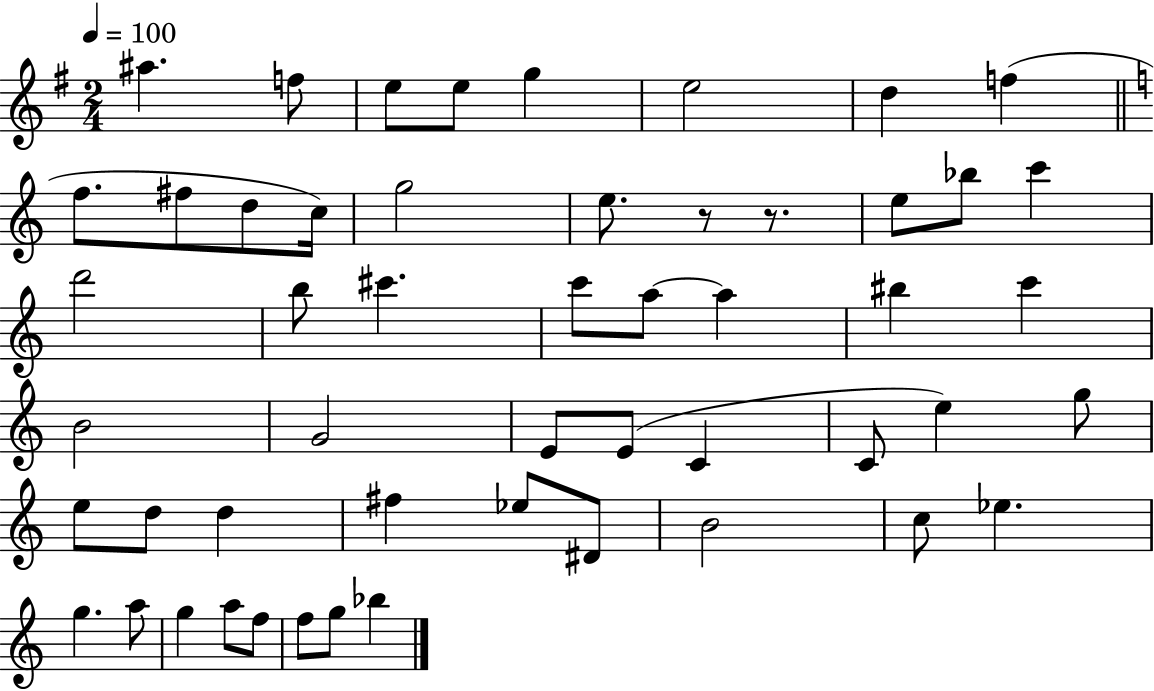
X:1
T:
M:2/4
L:1/8
Q:1/4=100
K:G
^a3 =f | e e g2 | e4 | d2 (=f2 ||
K:Am
f3/2 ^f d c/2) | g4 | e3/2 z z3/2 | e _b c'2 |
d'4 | b ^c'3 | c' a- a2 | ^b2 c'2 |
B4 | G4 | E (E C2 | C e2) g |
e d d2 | ^f2 _e ^D | B4 | c _e3 |
g3 a | g2 a f | f g _b2 |]